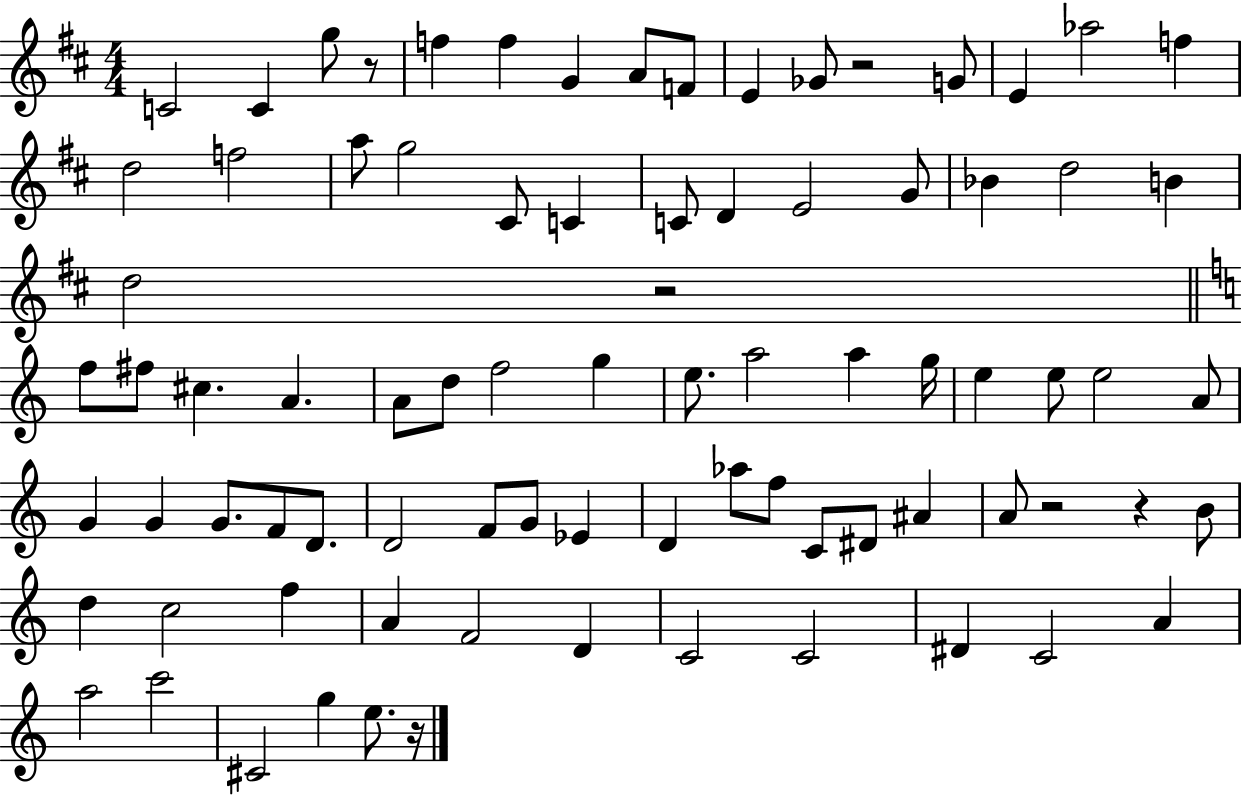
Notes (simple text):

C4/h C4/q G5/e R/e F5/q F5/q G4/q A4/e F4/e E4/q Gb4/e R/h G4/e E4/q Ab5/h F5/q D5/h F5/h A5/e G5/h C#4/e C4/q C4/e D4/q E4/h G4/e Bb4/q D5/h B4/q D5/h R/h F5/e F#5/e C#5/q. A4/q. A4/e D5/e F5/h G5/q E5/e. A5/h A5/q G5/s E5/q E5/e E5/h A4/e G4/q G4/q G4/e. F4/e D4/e. D4/h F4/e G4/e Eb4/q D4/q Ab5/e F5/e C4/e D#4/e A#4/q A4/e R/h R/q B4/e D5/q C5/h F5/q A4/q F4/h D4/q C4/h C4/h D#4/q C4/h A4/q A5/h C6/h C#4/h G5/q E5/e. R/s